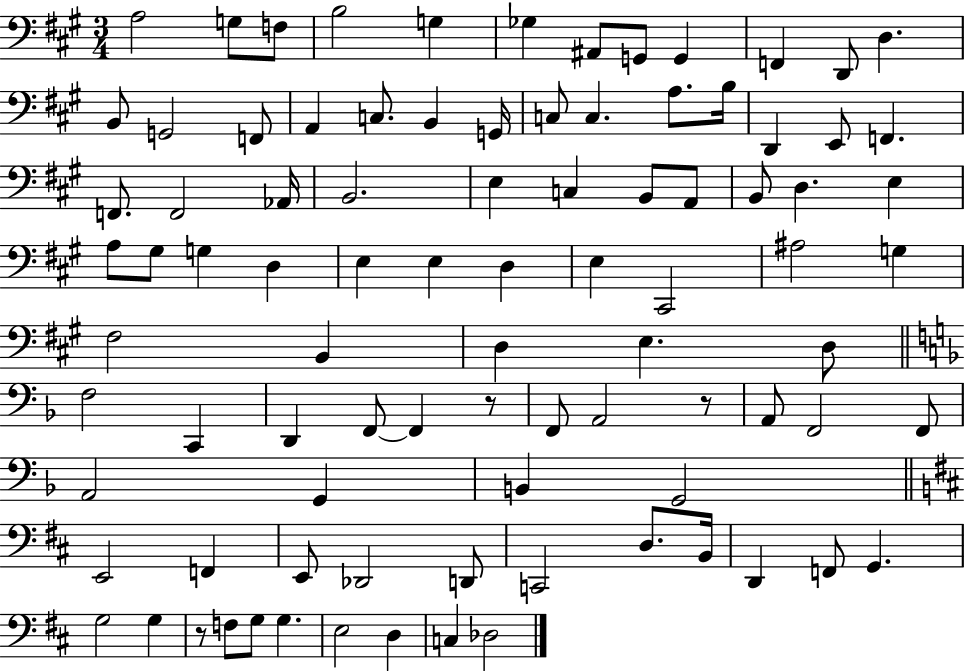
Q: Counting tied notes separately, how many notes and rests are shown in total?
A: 90